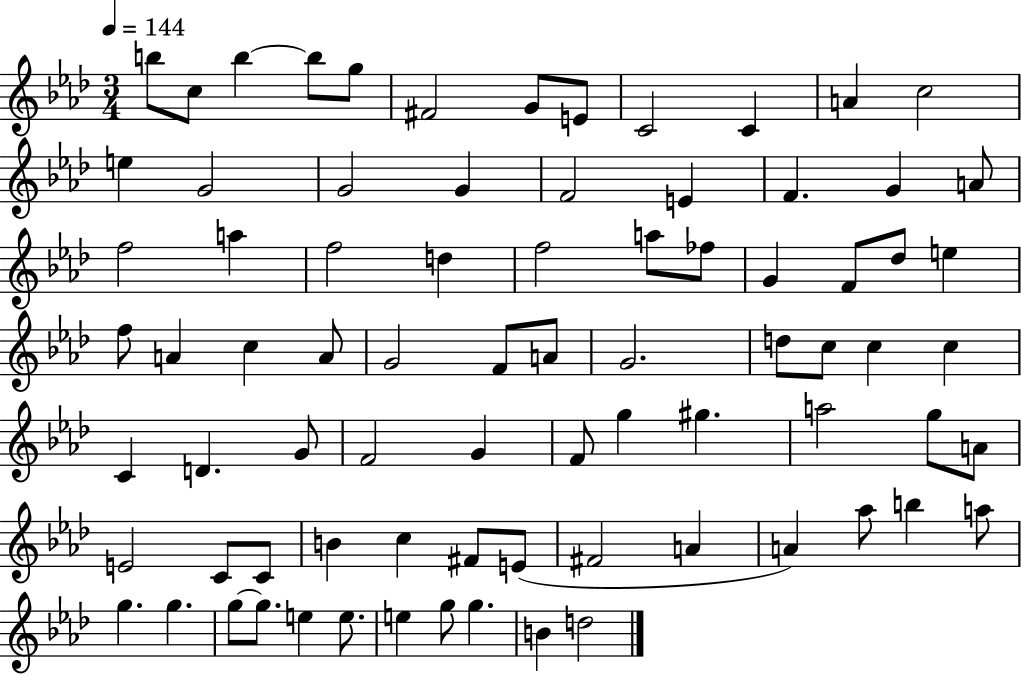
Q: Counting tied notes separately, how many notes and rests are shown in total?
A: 79